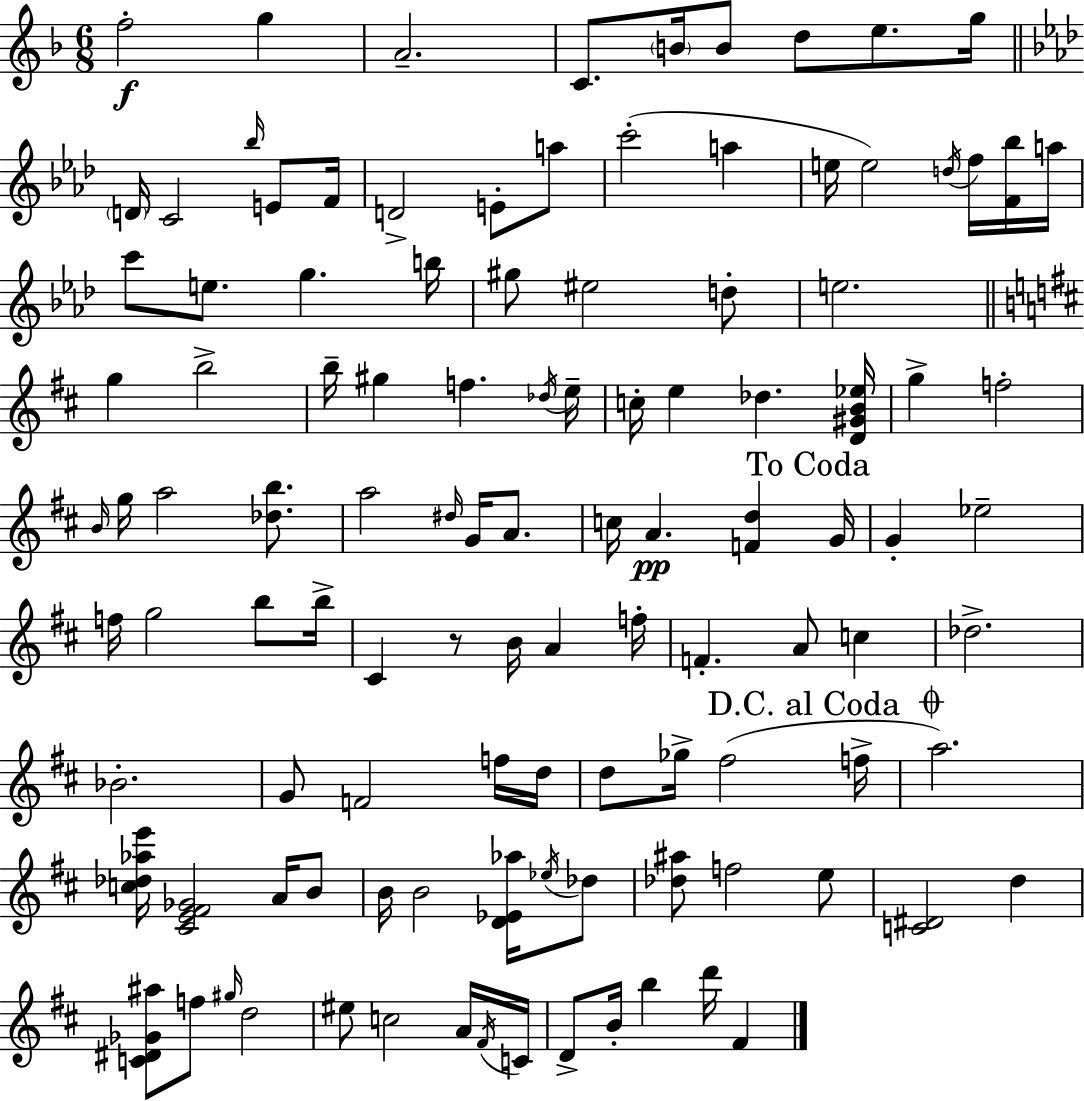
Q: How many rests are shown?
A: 1